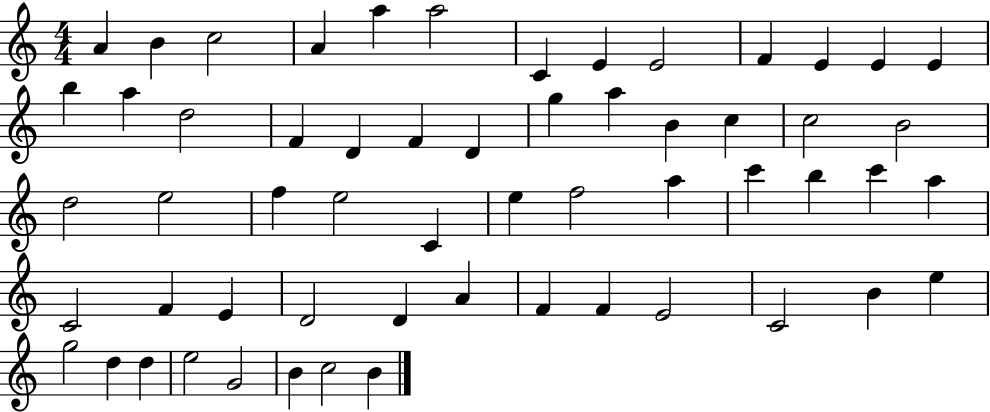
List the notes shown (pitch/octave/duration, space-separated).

A4/q B4/q C5/h A4/q A5/q A5/h C4/q E4/q E4/h F4/q E4/q E4/q E4/q B5/q A5/q D5/h F4/q D4/q F4/q D4/q G5/q A5/q B4/q C5/q C5/h B4/h D5/h E5/h F5/q E5/h C4/q E5/q F5/h A5/q C6/q B5/q C6/q A5/q C4/h F4/q E4/q D4/h D4/q A4/q F4/q F4/q E4/h C4/h B4/q E5/q G5/h D5/q D5/q E5/h G4/h B4/q C5/h B4/q